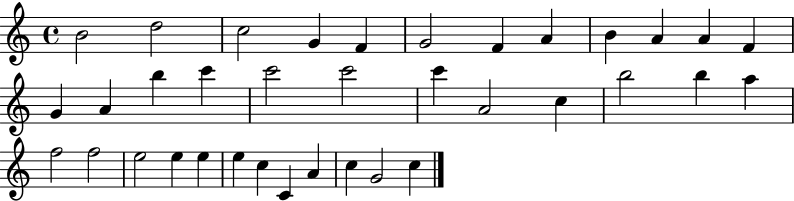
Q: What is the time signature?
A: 4/4